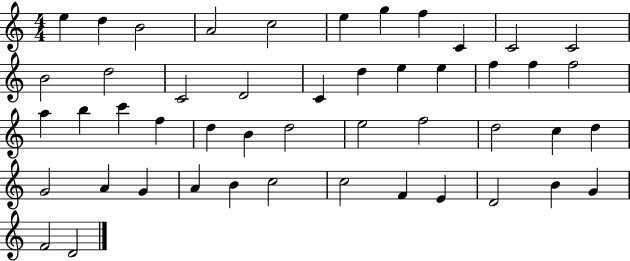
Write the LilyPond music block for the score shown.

{
  \clef treble
  \numericTimeSignature
  \time 4/4
  \key c \major
  e''4 d''4 b'2 | a'2 c''2 | e''4 g''4 f''4 c'4 | c'2 c'2 | \break b'2 d''2 | c'2 d'2 | c'4 d''4 e''4 e''4 | f''4 f''4 f''2 | \break a''4 b''4 c'''4 f''4 | d''4 b'4 d''2 | e''2 f''2 | d''2 c''4 d''4 | \break g'2 a'4 g'4 | a'4 b'4 c''2 | c''2 f'4 e'4 | d'2 b'4 g'4 | \break f'2 d'2 | \bar "|."
}